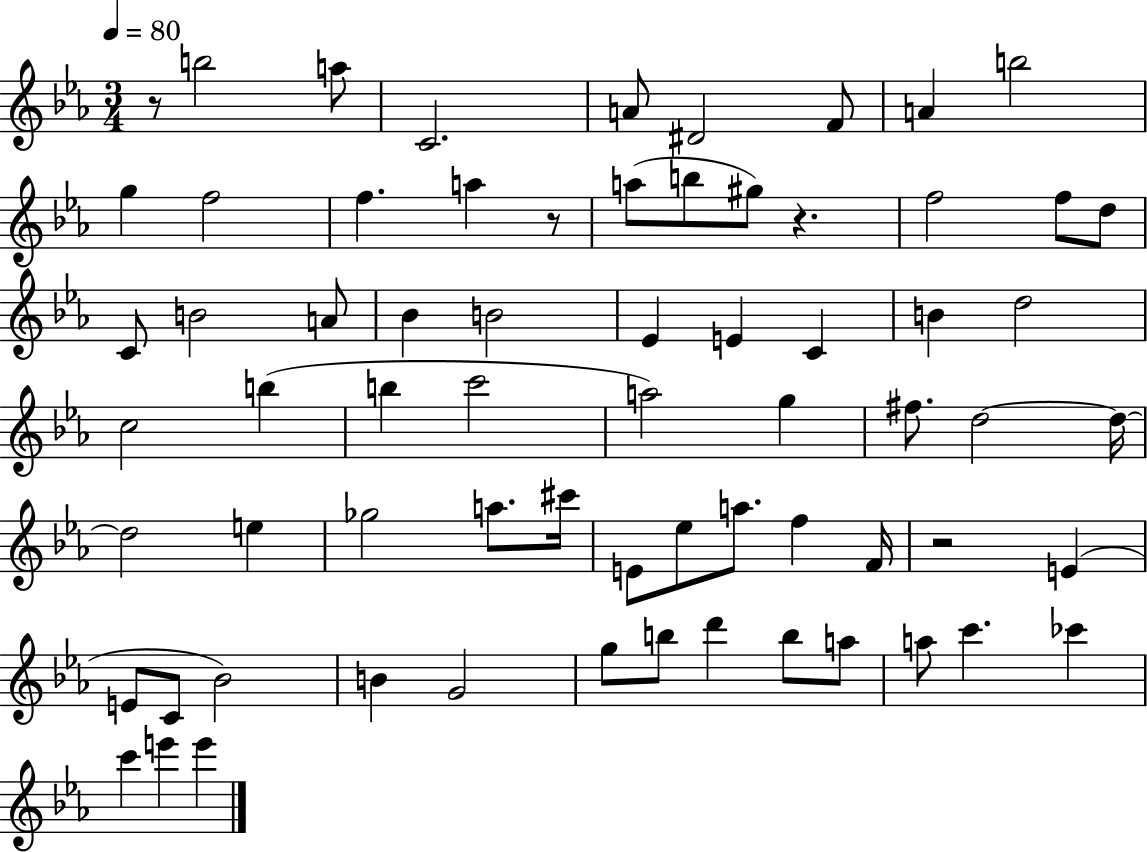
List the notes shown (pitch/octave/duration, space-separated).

R/e B5/h A5/e C4/h. A4/e D#4/h F4/e A4/q B5/h G5/q F5/h F5/q. A5/q R/e A5/e B5/e G#5/e R/q. F5/h F5/e D5/e C4/e B4/h A4/e Bb4/q B4/h Eb4/q E4/q C4/q B4/q D5/h C5/h B5/q B5/q C6/h A5/h G5/q F#5/e. D5/h D5/s D5/h E5/q Gb5/h A5/e. C#6/s E4/e Eb5/e A5/e. F5/q F4/s R/h E4/q E4/e C4/e Bb4/h B4/q G4/h G5/e B5/e D6/q B5/e A5/e A5/e C6/q. Cb6/q C6/q E6/q E6/q